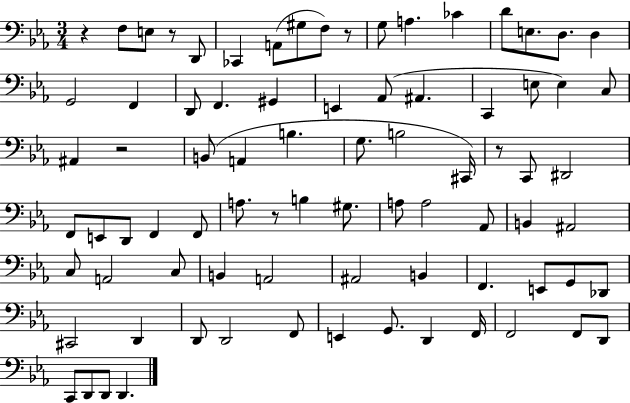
X:1
T:
M:3/4
L:1/8
K:Eb clef=bass
z2 F, =E, z D,, | _C,,2 (=A,, ^G, F,) z | G, =A,3 _C2 | D =E,3/2 D,3/2 D,2 |
G,,4 F,,2 | D,, F,,3 ^G,,2 | =E,,2 (A,, ^A,,3 | C,,2 =E, =E,2) C, |
^A,,2 z4 | (=B,, =A,,2 =B,3 | G,3/2 =B,4 ^C,,/2) | z C,, ^D,,4 |
F,, =E,, D,, F,,2 F,, | =A,3/2 z =B,2 ^G,3/2 | =A, =A,4 _A,, | =B,,2 ^A,,4 |
C, =A,,4 C, | =B,,2 =A,,4 | ^A,,4 =B,,2 | F,,3 =E,, G,, _D,, |
^C,,4 D,,2 | D,, D,,4 F,, | =E,,2 G,,3/2 D,,2 F,,/2 | F,,4 F,, D,, |
C,, D,, D,, D,,3 |]